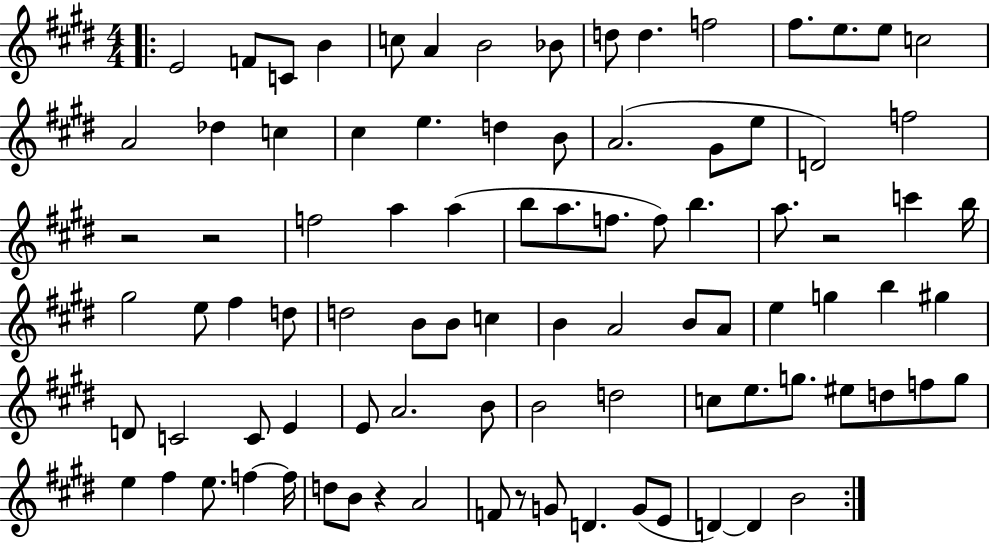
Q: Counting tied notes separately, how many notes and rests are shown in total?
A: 91